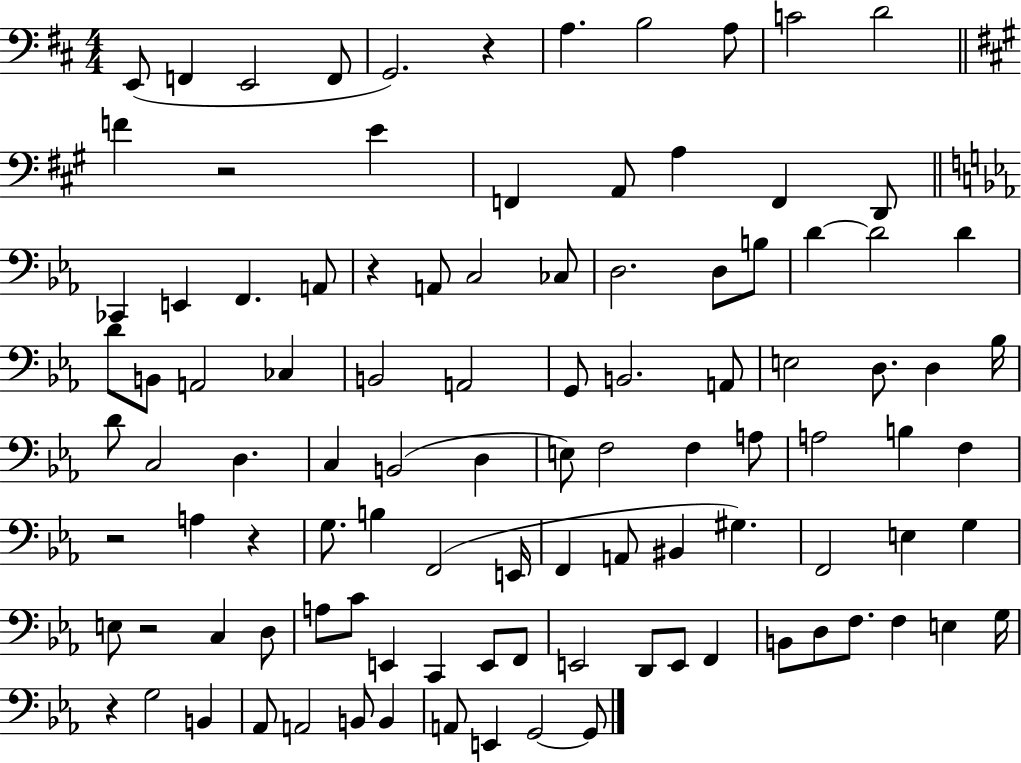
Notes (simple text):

E2/e F2/q E2/h F2/e G2/h. R/q A3/q. B3/h A3/e C4/h D4/h F4/q R/h E4/q F2/q A2/e A3/q F2/q D2/e Cb2/q E2/q F2/q. A2/e R/q A2/e C3/h Cb3/e D3/h. D3/e B3/e D4/q D4/h D4/q D4/e B2/e A2/h Cb3/q B2/h A2/h G2/e B2/h. A2/e E3/h D3/e. D3/q Bb3/s D4/e C3/h D3/q. C3/q B2/h D3/q E3/e F3/h F3/q A3/e A3/h B3/q F3/q R/h A3/q R/q G3/e. B3/q F2/h E2/s F2/q A2/e B#2/q G#3/q. F2/h E3/q G3/q E3/e R/h C3/q D3/e A3/e C4/e E2/q C2/q E2/e F2/e E2/h D2/e E2/e F2/q B2/e D3/e F3/e. F3/q E3/q G3/s R/q G3/h B2/q Ab2/e A2/h B2/e B2/q A2/e E2/q G2/h G2/e